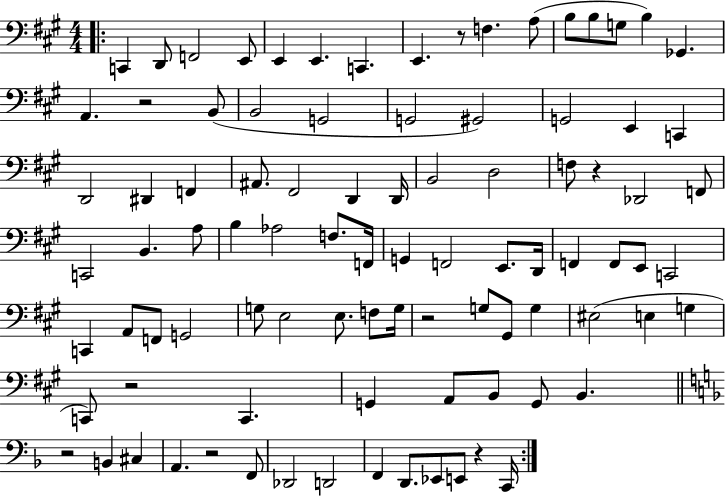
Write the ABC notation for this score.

X:1
T:
M:4/4
L:1/8
K:A clef=bass
|: =C,,2 D,, =F,,4 E,, | E,,2 E,,3 =C,,3 | E,,3 z =F,3 (A, | B, B, =G, B,2) _G,,3 |
A,,3 z4 (B,, | B,,4 =G,,4 | =G,,4 ^G,,4) | =G,,4 E,,2 =C,,2 |
D,,4 ^D,,2 =F,,2 | ^A,,3/2 F,,4 D,,2 D,,/2 | B,,4 D,4 | =F, z2 _D,,4 =F,, |
=C,,4 B,,3 A, | B,2 _A,4 =F,3/2 =F,,/2 | =G,,2 =F,,4 E,,3/2 D,,/2 | =F,,2 =F,, E,, =C,,4 |
=C,,2 A,, =F,, =G,,4 | =G, E,4 E,3/2 =F, =G,/2 | z4 =G, ^G,, =G,2 | (^E,4 =E,2 =G,2 |
=C,,) z4 =C,,3 | =G,,2 A,, B,, =G,, B,,3 ||
K:F clef=bass
z4 =B,,2 ^C,2 | A,,3 z4 F,, | _D,,4 =D,,4 | F,,2 D,,3/2 _E,, =E,, z2 C,,/2 :|